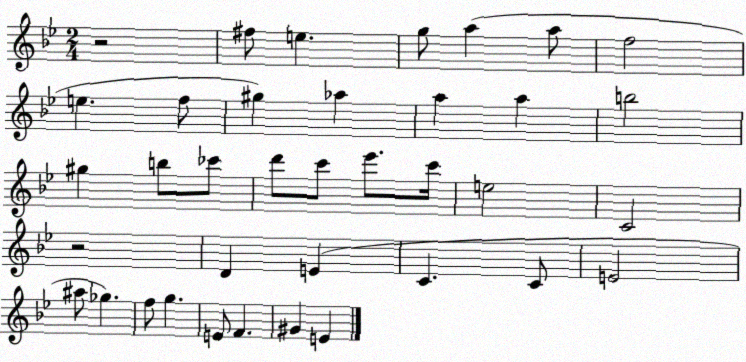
X:1
T:
M:2/4
L:1/8
K:Bb
z4 | ^f =e3 | g (a2 a | f4 |
=e3 f | ^g2) _a2 | a2 a2 | =b4 |
^g2 =b _c' | d' c' e'3/2 c'/2 | =e4 | C4 |
z4 | D2 (=E2 | C3 C | =E4 |
^a _g3) | f g3 | =E F3 | ^G2 =E2 |]